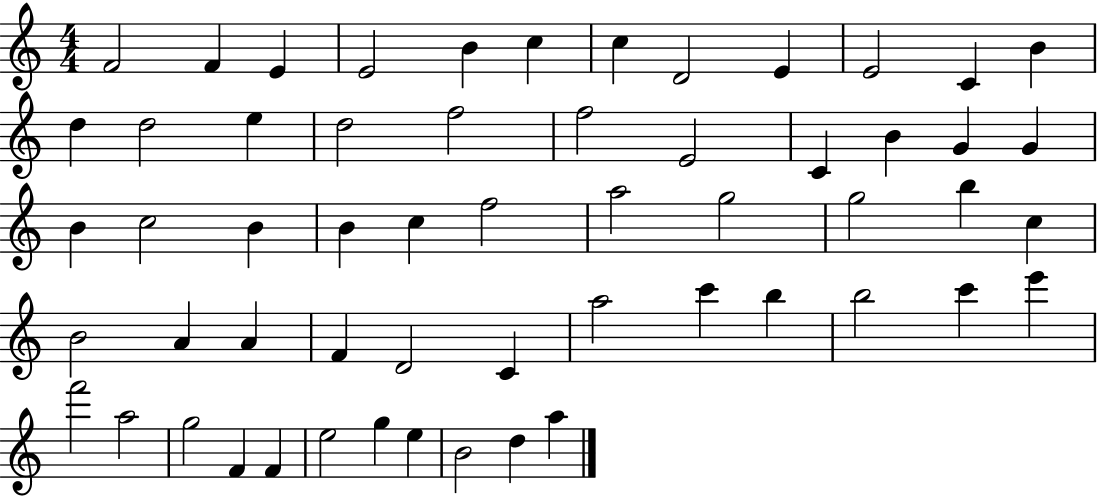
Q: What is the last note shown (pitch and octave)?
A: A5